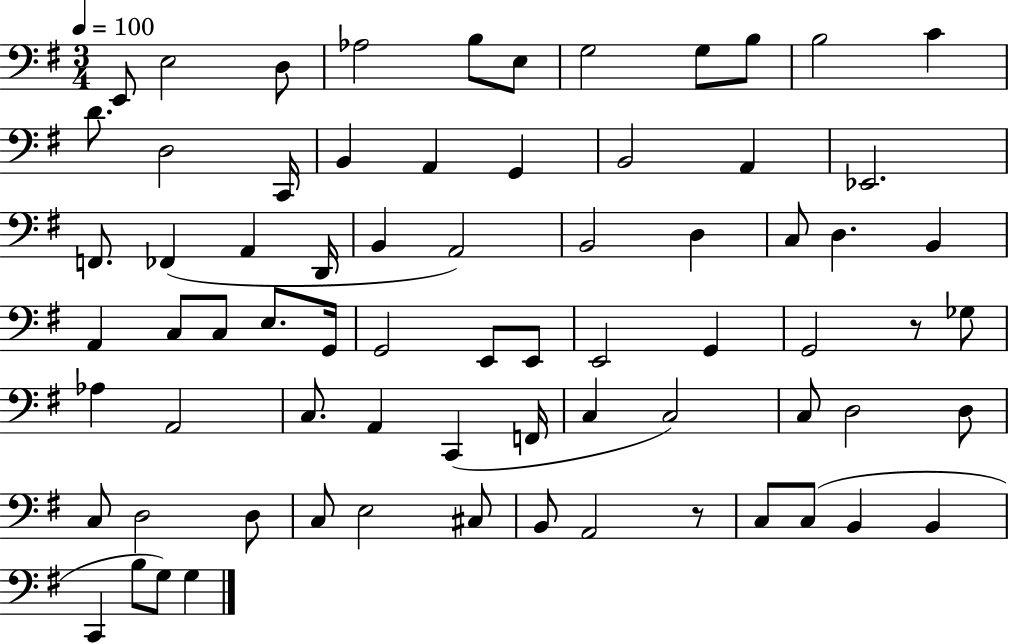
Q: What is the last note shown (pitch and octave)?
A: G3